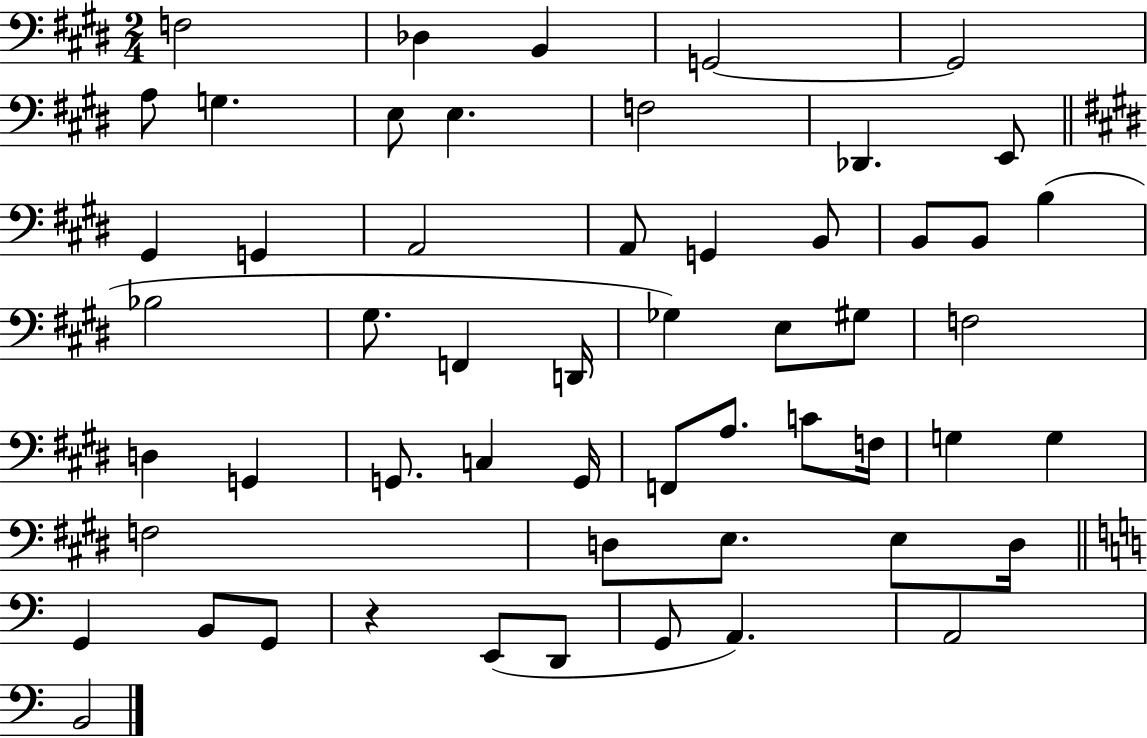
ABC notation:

X:1
T:
M:2/4
L:1/8
K:E clef=bass
=F,4 | _D,2 B,,2 | =G,,4- | =G,,4 |
A, =G,3 | E, E,3 | =F,4 | _D,,3 E,, ||
K:E clef=bass
G,,2 =G,,2 | A,,4 | A,, =G,,2 B,, | B,, B,, (B,2 |
_B,4 | G,3/2 =F,,2 =D,,/2 | _G,2) E, ^G, | =F,4 |
=D,2 =G,,2 | =G,,3/2 =C,2 =G,,/2 | =F,, A,3/2 =C =F,/2 | =G,2 =G,2 |
=F,4 | =D, E,3/2 E, =D,/2 ||
K:C clef=bass
G,,2 B,, G,, | z2 (E,, D,, | G,, A,,3) | A,,4 |
B,,4 |]